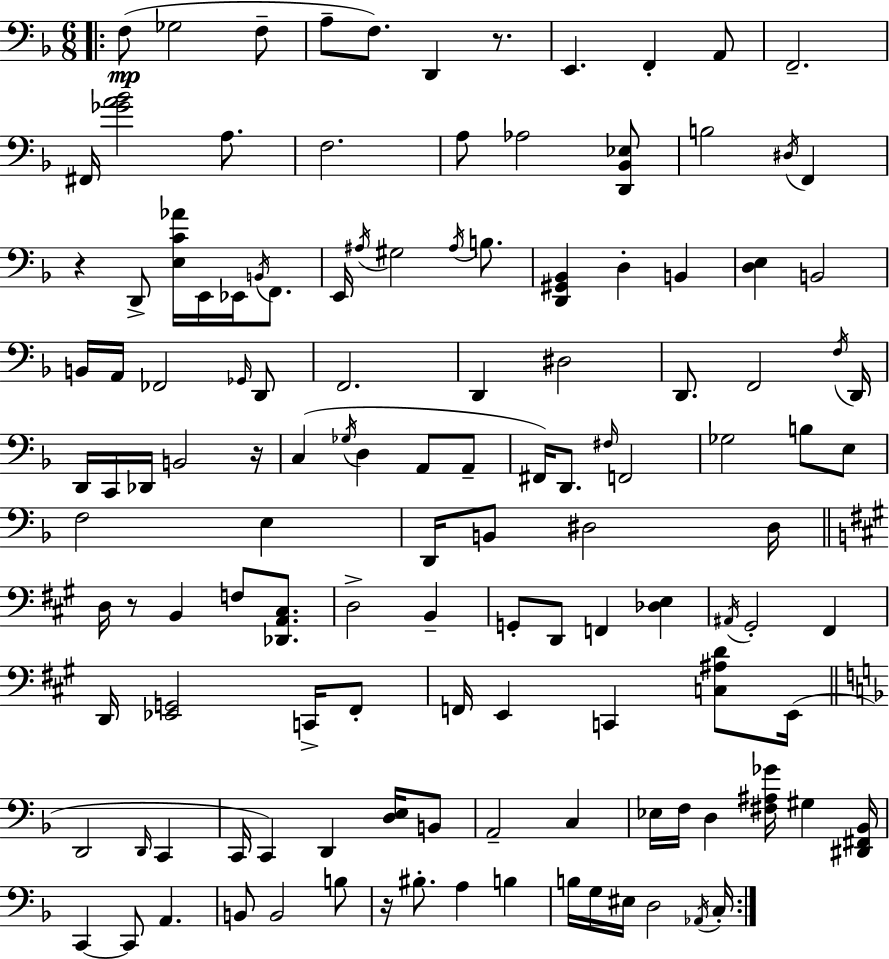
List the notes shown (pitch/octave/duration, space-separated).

F3/e Gb3/h F3/e A3/e F3/e. D2/q R/e. E2/q. F2/q A2/e F2/h. F#2/s [Gb4,A4,Bb4]/h A3/e. F3/h. A3/e Ab3/h [D2,Bb2,Eb3]/e B3/h {D#3/s} F2/q R/q D2/e [E3,C4,Ab4]/s E2/s Eb2/s {B2/s} F2/e. E2/s {A#3/s} G#3/h {A#3/s} B3/e. [D2,G#2,Bb2]/q D3/q B2/q [D3,E3]/q B2/h B2/s A2/s Fb2/h {Gb2/s} D2/e F2/h. D2/q D#3/h D2/e. F2/h {F3/s} D2/s D2/s C2/s Db2/s B2/h R/s C3/q {Gb3/s} D3/q A2/e A2/e F#2/s D2/e. {F#3/s} F2/h Gb3/h B3/e E3/e F3/h E3/q D2/s B2/e D#3/h D#3/s D3/s R/e B2/q F3/e [Db2,A2,C#3]/e. D3/h B2/q G2/e D2/e F2/q [Db3,E3]/q {A#2/s} G#2/h F#2/q D2/s [Eb2,G2]/h C2/s F#2/e F2/s E2/q C2/q [C3,A#3,D4]/e E2/s D2/h {D2/s} C2/q C2/s C2/q D2/q [D3,E3]/s B2/e A2/h C3/q Eb3/s F3/s D3/q [F#3,A#3,Gb4]/s G#3/q [D#2,F#2,Bb2]/s C2/q C2/e A2/q. B2/e B2/h B3/e R/s B#3/e. A3/q B3/q B3/s G3/s E#3/s D3/h {Ab2/s} C3/s